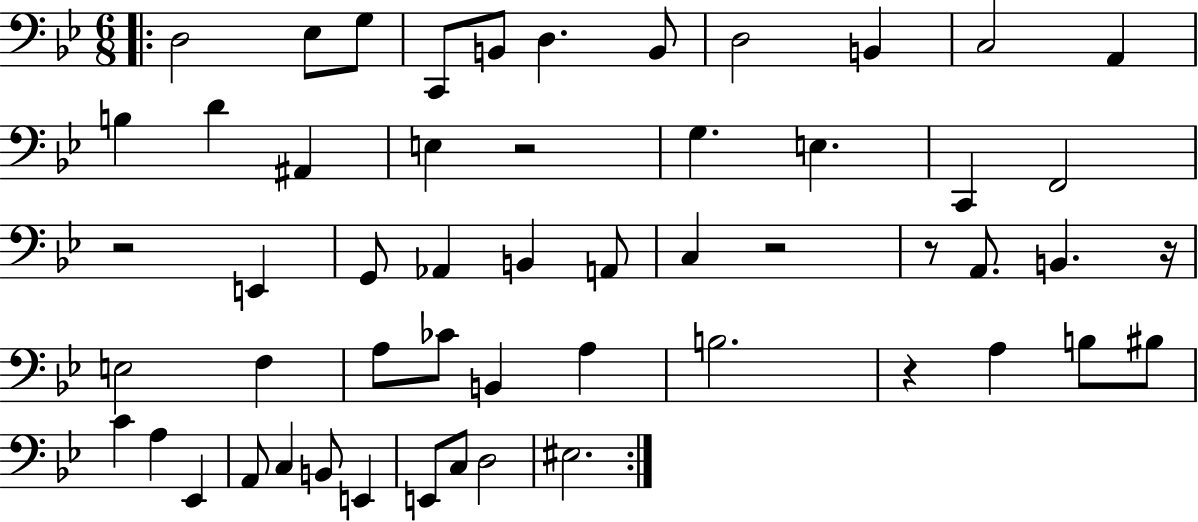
X:1
T:
M:6/8
L:1/8
K:Bb clef=bass
|: D,4 E, G, | C,, =B,, D,3 =B,, | D,4 =B,,2 | C,4 A,,2 |
=B,2 D2 ^A,,2 | =E,2 z4 | G,3 =E,3 | C,,2 F,,4 |
z4 =E,,2 | G,, _A,,2 =B,,2 =A,, | C,2 z4 | z A,,3/2 =B,,3 z/2 |
=E,4 F,2 | A, _C =B,,2 A,2 | =B,6 | z2 A,2 =B, ^B, |
C2 A,2 E,,2 | A,, C,2 =B,, =E,,2 | =E,, C, D,4 | ^E,6 :|